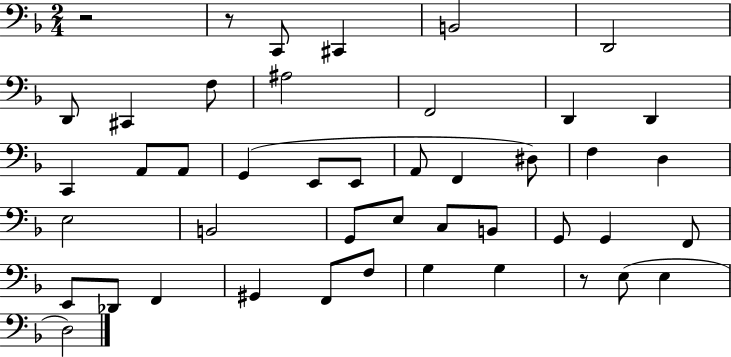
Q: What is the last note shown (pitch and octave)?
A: D3